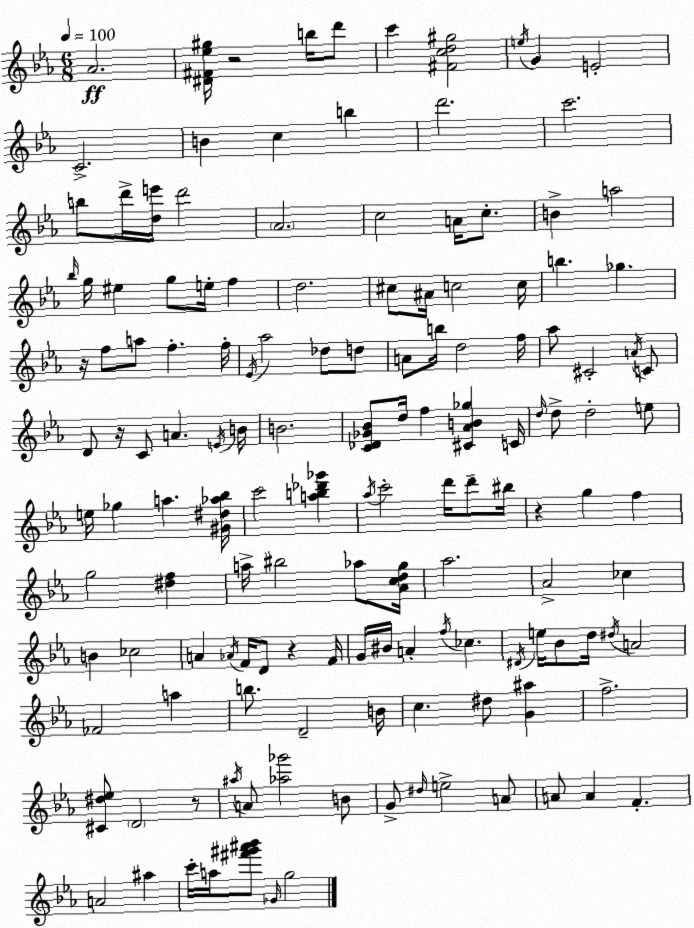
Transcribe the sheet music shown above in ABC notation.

X:1
T:
M:6/8
L:1/8
Q:1/4=100
K:Eb
!ff!A6 | [^D^Fe^g]/2 z4 =b/2 =d' | c'2 [^Fcd^g]4 | {/=e/2} G2 .=E4 |
!accent!C6 | =B2 c2 =b2 | d'6 | c'6 |
=b !accent!d'/2 [d=e']/2 d'4 | A6 | c4 =A/2 .c3/2 | !accent!=B2 =a4 |
{b/2} g/2 ^e2 g .=e/2 f2 | d6 | ^c ^A/2 =c4 =c/2 | =b3 _g3 |
z/2 f =a .f3 .f/2 | {/E/2} a4 _d =d | =A =b/2 d4 f/2 | a .^C4 {/=A/2} =C |
D z/2 C =A3 {/=E/2} =B/2 | =B6 | [C_D_GB] =d/2 f2 [^CA=B_g]2 =C/2 | {d/2} !accent!d .d4 =e |
=e/2 _g2 =a3 [^G^d_ab]/2 | c'4 [=a=b_d'_g']2 | {/a/2} .c'4 d'/2 !tenuto!d' ^b/2 | z2 g2 f2 |
g4 [^df]2 | !accent!=a/2 ^b4 _a [_Acdg]/2 | a6 | !accent!A4 _c2 |
=B2 _c4 | =A2 {/_A/2} F/2 D z2 F/2 | G/2 ^B/2 .=A2 {/f/2} _c3 | {/^D/2} =e/2 B =d/2 {/^d/2} =A4 |
_F4 =a2 | =b3/2 !tenuto!D4 =B/2 | c3 ^d [G^a]2 | !accent!f6 |
[^C^de] =D4 z | {/^a/2} =A [_a_g']4 =B | !accent!G {^d/2} !accent!=e4 =A | =A =A2 .F3 |
=A4 ^a2 | .c'/2 =a/2 [^f'^g'^a'b'] {_G/2} =g4 |]